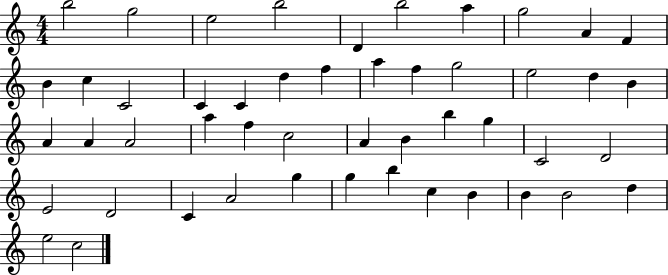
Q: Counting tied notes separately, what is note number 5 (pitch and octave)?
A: D4